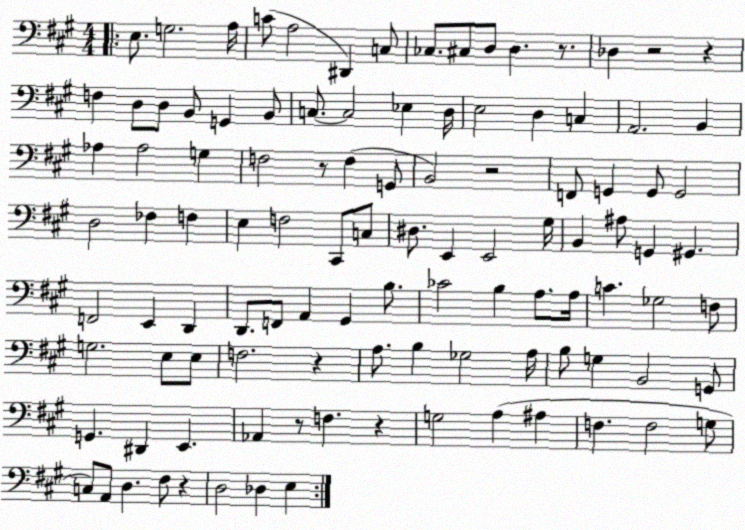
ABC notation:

X:1
T:
M:4/4
L:1/8
K:A clef=bass
|: E,3/2 =G,6 A,/2 | (=C A,4 ^D,,2) =C, | _C,3/2 ^C, D, D,3 z3/2 | _D,2 z4 z2 |
=F,2 D, D, B,, =G,,2 B,, | =C,3/2- =C,4 _E,2 D,/2 | E,4 D,2 =C,2 | A,,6 B,,2 |
_A,2 _A,4 =G,2 | =F,4 z (=F,2 =G,, | B,,4) z4 | =F,, =G,,2 =G,, =G,,4 |
D,4 _F,2 =F,2 | E,2 =F,4 C,, =C, | ^D,3/2 E,,2 E,,4 G,/2 | B,,2 ^A, =G,,2 ^G,,3 |
=F,,4 E,,2 D,,2 | D,,3/2 =F,, A,,2 G,,2 B,3/2 | _C4 B,2 A,3/2 A,/2 | =C3 _G,4 =F, |
=G,6 E, E, | =F,6 z2 | A,3/2 B,2 _G,4 A,/2 | B, =G,2 B,,4 =G,, |
=G,,3 ^D,,2 E,,3 | _A,,2 z =F,3 z2 | =G,4 (A,2 ^A,2 | =F,3 =F,4 =G, |
=C,) A,, D,3 F, z2 | D,4 _D,2 E,2 :|